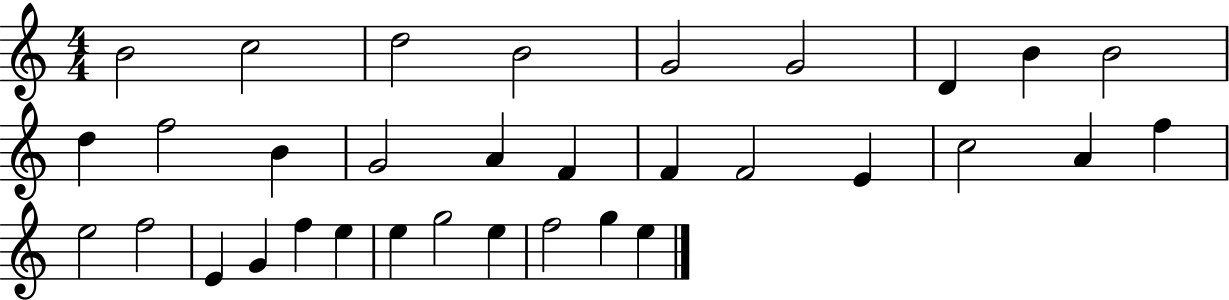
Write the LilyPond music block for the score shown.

{
  \clef treble
  \numericTimeSignature
  \time 4/4
  \key c \major
  b'2 c''2 | d''2 b'2 | g'2 g'2 | d'4 b'4 b'2 | \break d''4 f''2 b'4 | g'2 a'4 f'4 | f'4 f'2 e'4 | c''2 a'4 f''4 | \break e''2 f''2 | e'4 g'4 f''4 e''4 | e''4 g''2 e''4 | f''2 g''4 e''4 | \break \bar "|."
}